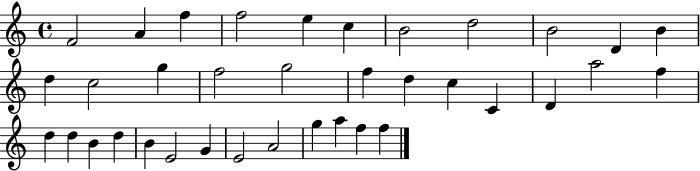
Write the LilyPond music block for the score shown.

{
  \clef treble
  \time 4/4
  \defaultTimeSignature
  \key c \major
  f'2 a'4 f''4 | f''2 e''4 c''4 | b'2 d''2 | b'2 d'4 b'4 | \break d''4 c''2 g''4 | f''2 g''2 | f''4 d''4 c''4 c'4 | d'4 a''2 f''4 | \break d''4 d''4 b'4 d''4 | b'4 e'2 g'4 | e'2 a'2 | g''4 a''4 f''4 f''4 | \break \bar "|."
}